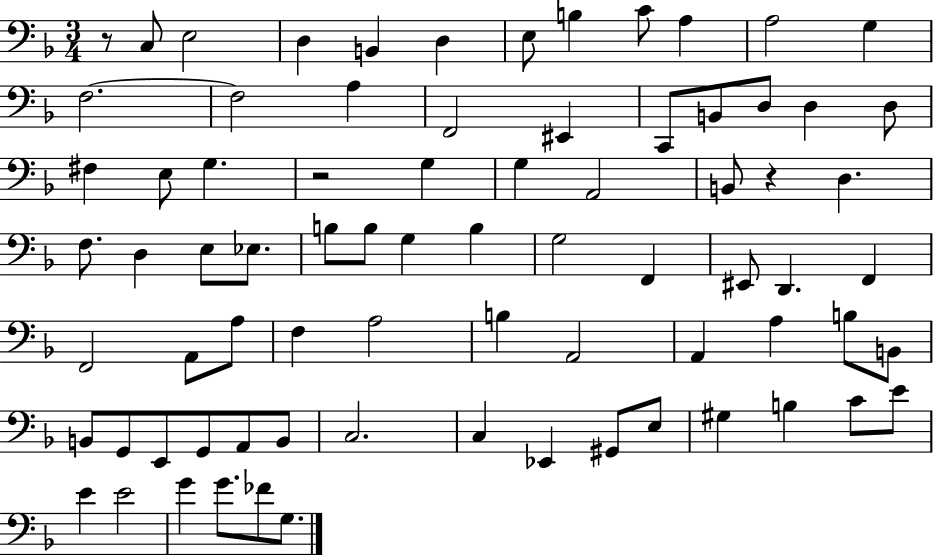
R/e C3/e E3/h D3/q B2/q D3/q E3/e B3/q C4/e A3/q A3/h G3/q F3/h. F3/h A3/q F2/h E#2/q C2/e B2/e D3/e D3/q D3/e F#3/q E3/e G3/q. R/h G3/q G3/q A2/h B2/e R/q D3/q. F3/e. D3/q E3/e Eb3/e. B3/e B3/e G3/q B3/q G3/h F2/q E#2/e D2/q. F2/q F2/h A2/e A3/e F3/q A3/h B3/q A2/h A2/q A3/q B3/e B2/e B2/e G2/e E2/e G2/e A2/e B2/e C3/h. C3/q Eb2/q G#2/e E3/e G#3/q B3/q C4/e E4/e E4/q E4/h G4/q G4/e. Fb4/e G3/e.